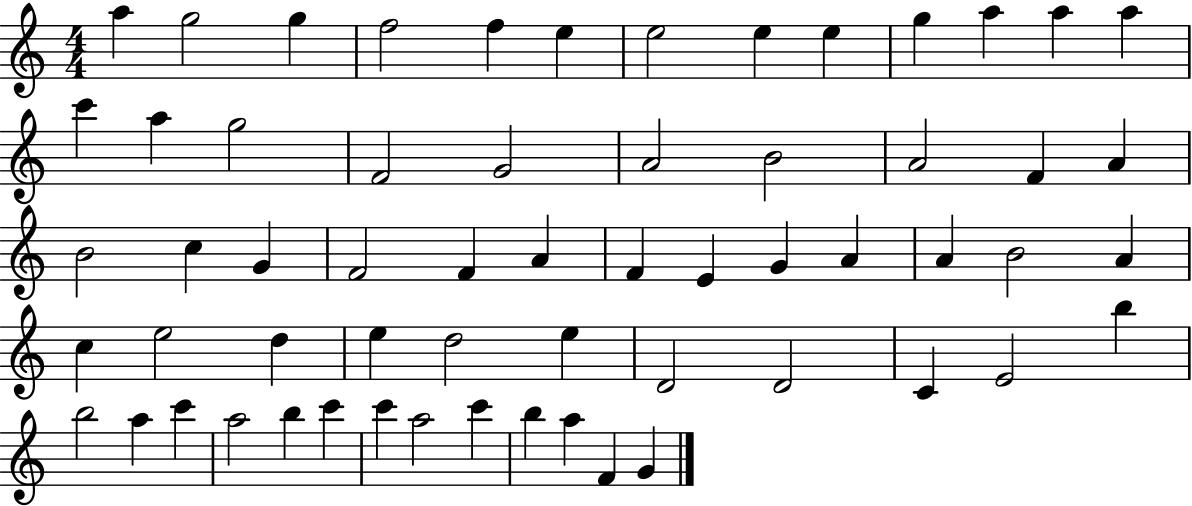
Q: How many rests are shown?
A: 0